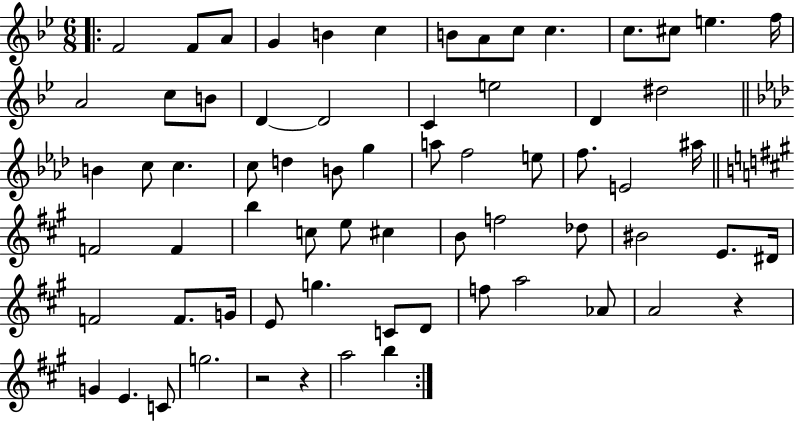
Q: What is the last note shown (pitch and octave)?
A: B5